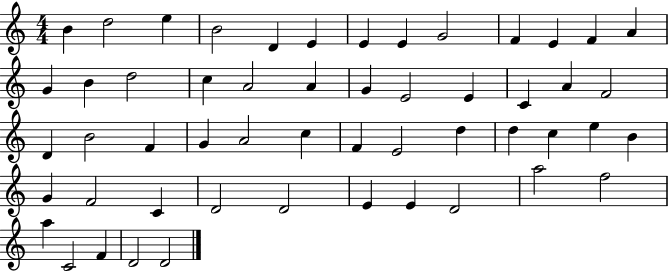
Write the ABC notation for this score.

X:1
T:
M:4/4
L:1/8
K:C
B2 d4 e2 | B4 D2 E2 | E2 E2 G4 | F2 E2 F2 A2 |
G2 B2 d4 | c2 A4 A2 | G2 E4 E2 | C2 A2 F4 |
D2 B4 F2 | G2 A4 c2 | F2 E4 d2 | d2 c2 e2 B2 |
G2 F4 C2 | D4 D4 | E2 E2 D4 | a4 f4 |
a2 C4 F2 | D4 D4 |]